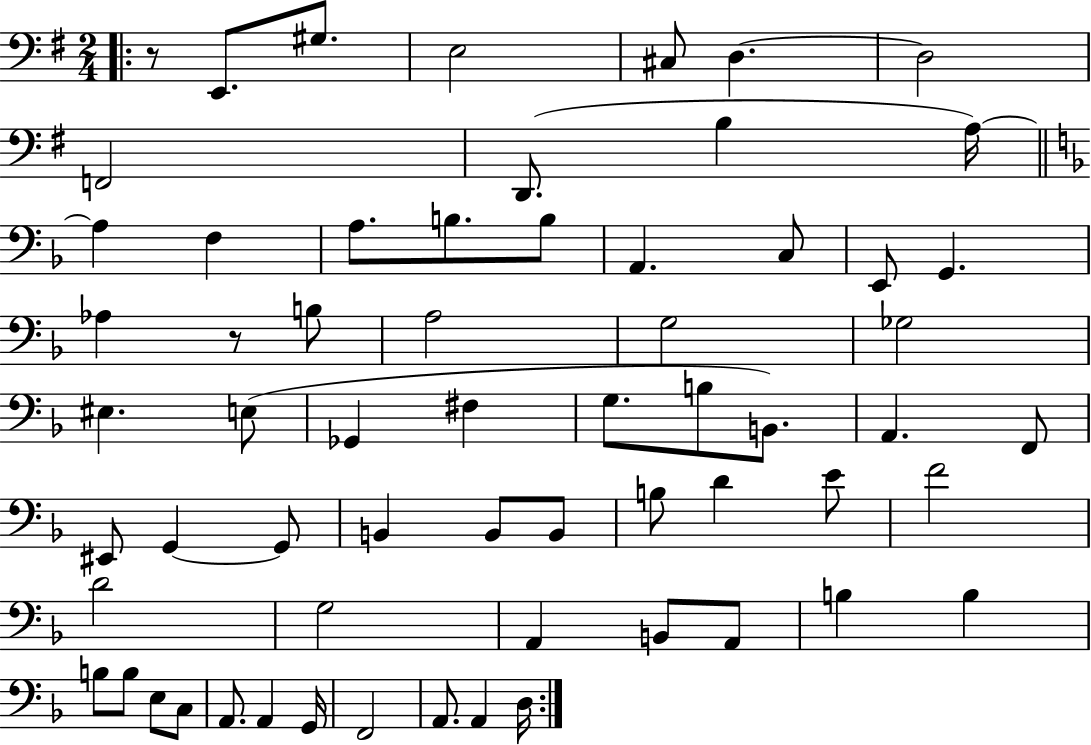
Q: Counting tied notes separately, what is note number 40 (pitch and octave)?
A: B3